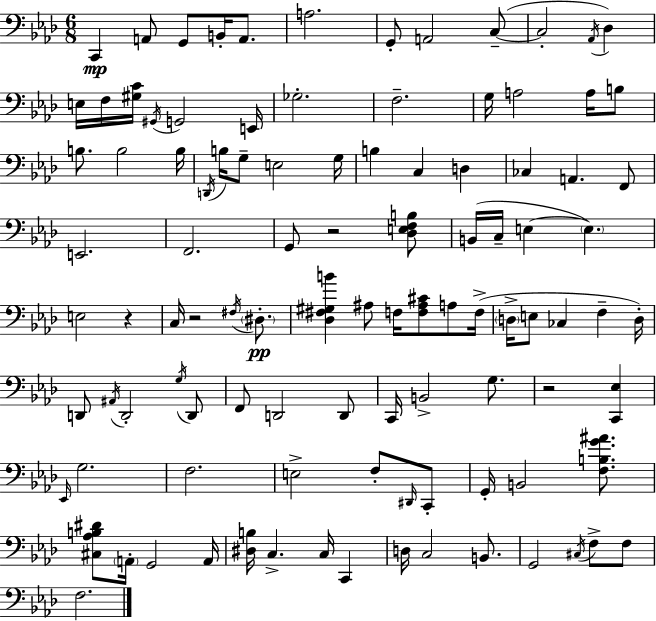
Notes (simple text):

C2/q A2/e G2/e B2/s A2/e. A3/h. G2/e A2/h C3/e C3/h {Ab2/s} Db3/q E3/s F3/s [G#3,C4]/s {G#2/s} G2/h E2/s Gb3/h. F3/h. G3/s A3/h A3/s B3/e B3/e. B3/h B3/s {D2/s} B3/s G3/e E3/h G3/s B3/q C3/q D3/q Cb3/q A2/q. F2/e E2/h. F2/h. G2/e R/h [Db3,E3,F3,B3]/e B2/s C3/s E3/q E3/q. E3/h R/q C3/s R/h {F#3/s} D#3/e. [Db3,F#3,G#3,B4]/q A#3/e F3/s [F3,A#3,C#4]/e A3/e F3/s D3/s E3/e Cb3/q F3/q D3/s D2/e {A#2/s} D2/h {G3/s} D2/e F2/e D2/h D2/e C2/s B2/h G3/e. R/h [C2,Eb3]/q {Eb2/s} G3/h. F3/h. E3/h F3/e {D#2/s} C2/e G2/s B2/h [F3,B3,G4,A#4]/e. [C#3,Ab3,B3,D#4]/e A2/s G2/h A2/s [D#3,B3]/s C3/q. C3/s C2/q D3/s C3/h B2/e. G2/h {C#3/s} F3/e F3/e F3/h.